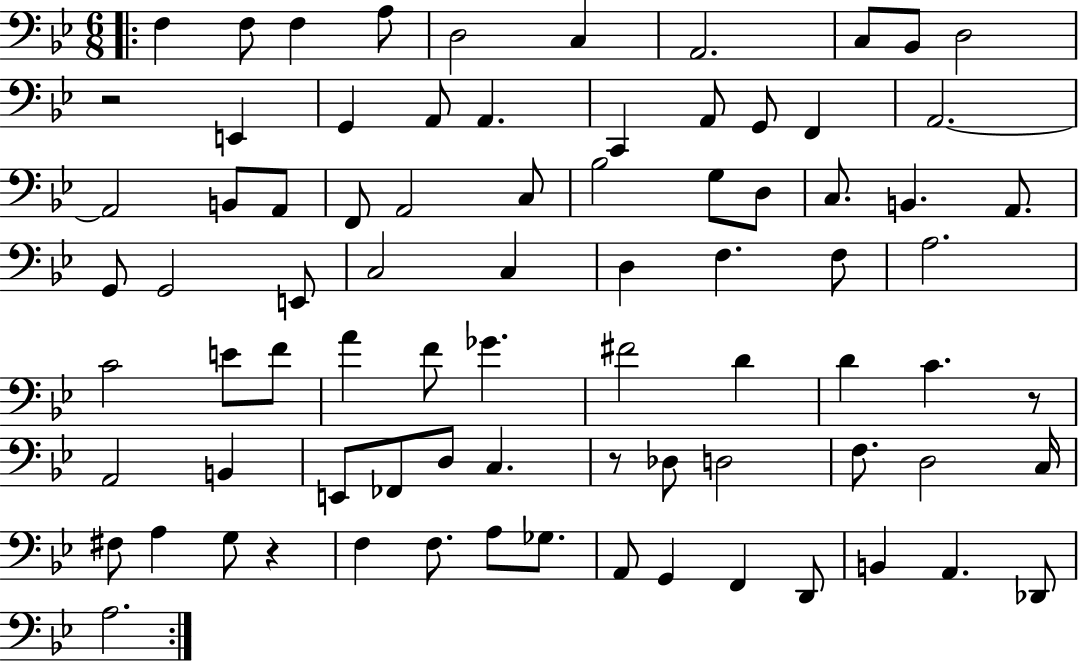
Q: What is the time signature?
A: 6/8